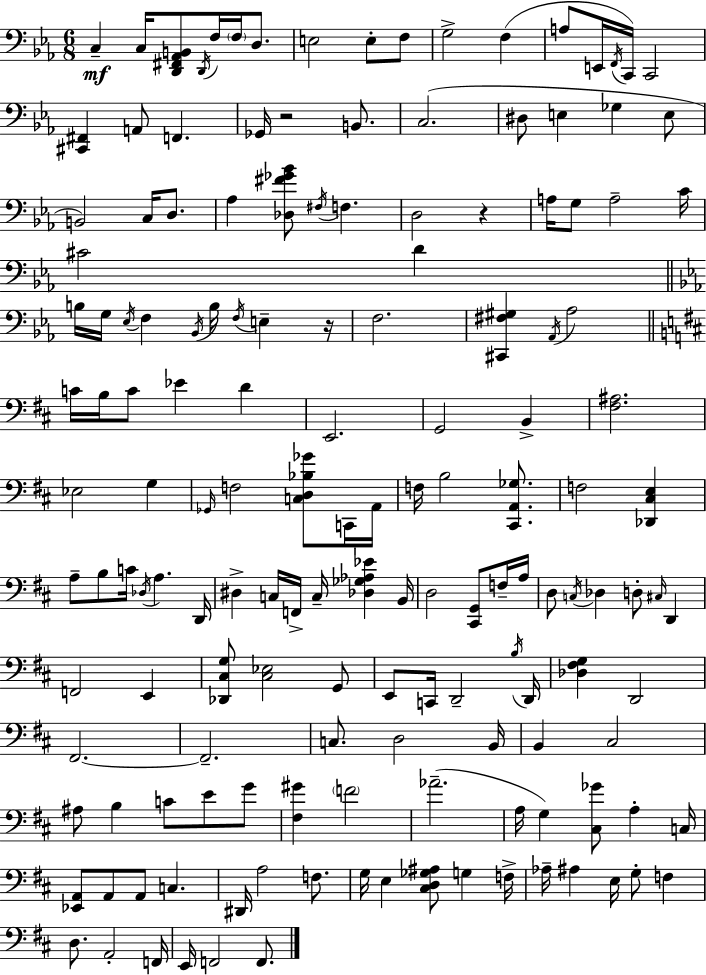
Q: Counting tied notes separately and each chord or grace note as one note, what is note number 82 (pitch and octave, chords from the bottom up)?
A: C3